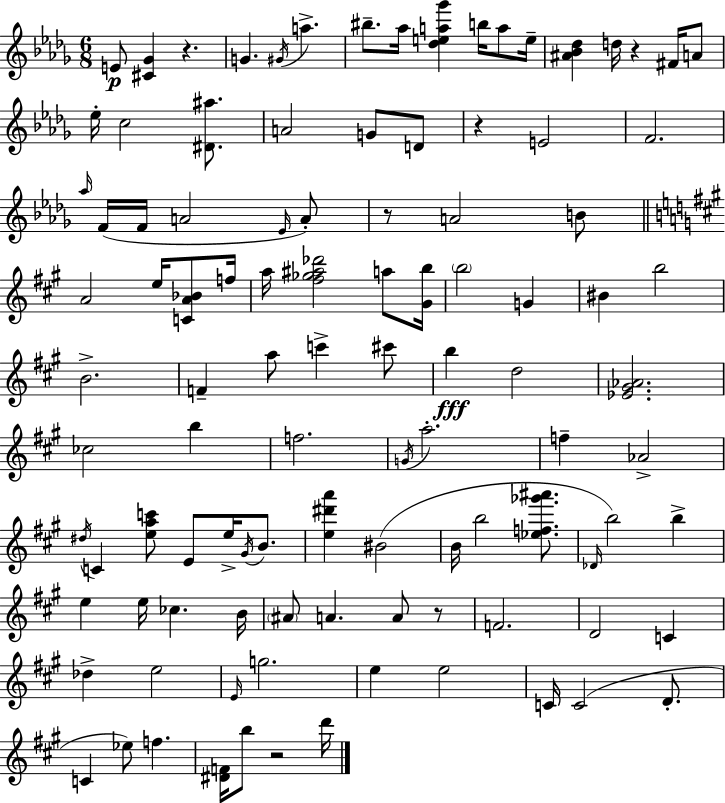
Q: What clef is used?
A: treble